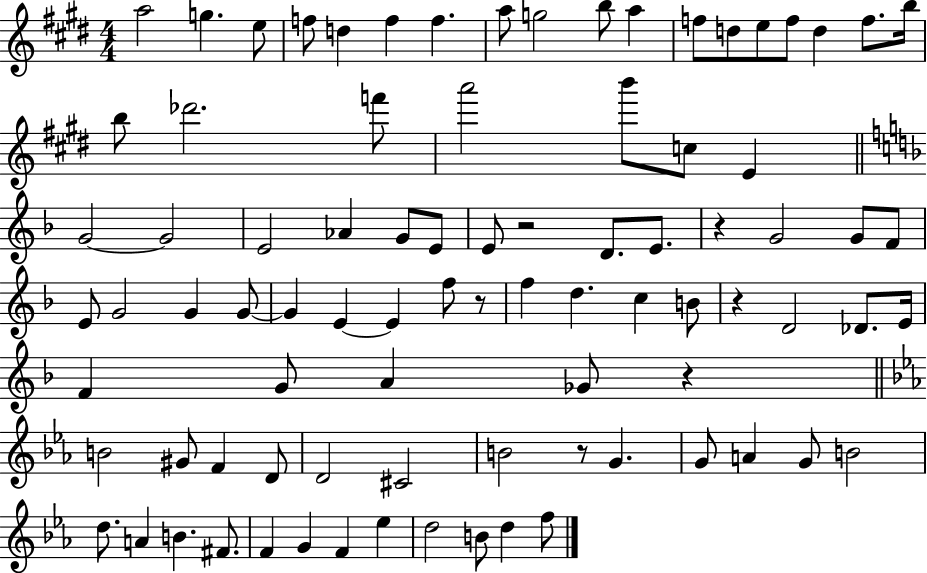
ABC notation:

X:1
T:
M:4/4
L:1/8
K:E
a4 =g3 e | =f =d2 =f2 =f3 | a =g4 b a2 | =f =d e =f =d2 =f3/2 b/2 |
b _d'6 =f' | a'4 b' =c E2 ||
K:Dm
G4- G4 | E4 _A2 G E | E z4 D3/2 E3/2 | z2 G4 G F |
E G4 G2 G- | G2 E2- E2 f z | f2 d3 c2 =B | z2 D4 _D3/2 E/2 |
F2 G A2 _G z2 ||
K:Cm
=B4 ^G F2 D | D4 ^C4 | =B4 z G3 | G =A2 G =B4 |
d3/2 =A2 =B3 ^F3/2 | F2 G2 F2 e2 | d4 =B d2 f |]